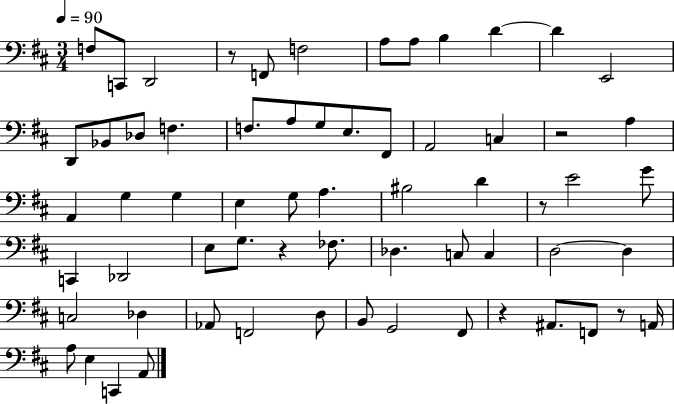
F3/e C2/e D2/h R/e F2/e F3/h A3/e A3/e B3/q D4/q D4/q E2/h D2/e Bb2/e Db3/e F3/q. F3/e. A3/e G3/e E3/e. F#2/e A2/h C3/q R/h A3/q A2/q G3/q G3/q E3/q G3/e A3/q. B#3/h D4/q R/e E4/h G4/e C2/q Db2/h E3/e G3/e. R/q Fb3/e. Db3/q. C3/e C3/q D3/h D3/q C3/h Db3/q Ab2/e F2/h D3/e B2/e G2/h F#2/e R/q A#2/e. F2/e R/e A2/s A3/e E3/q C2/q A2/e